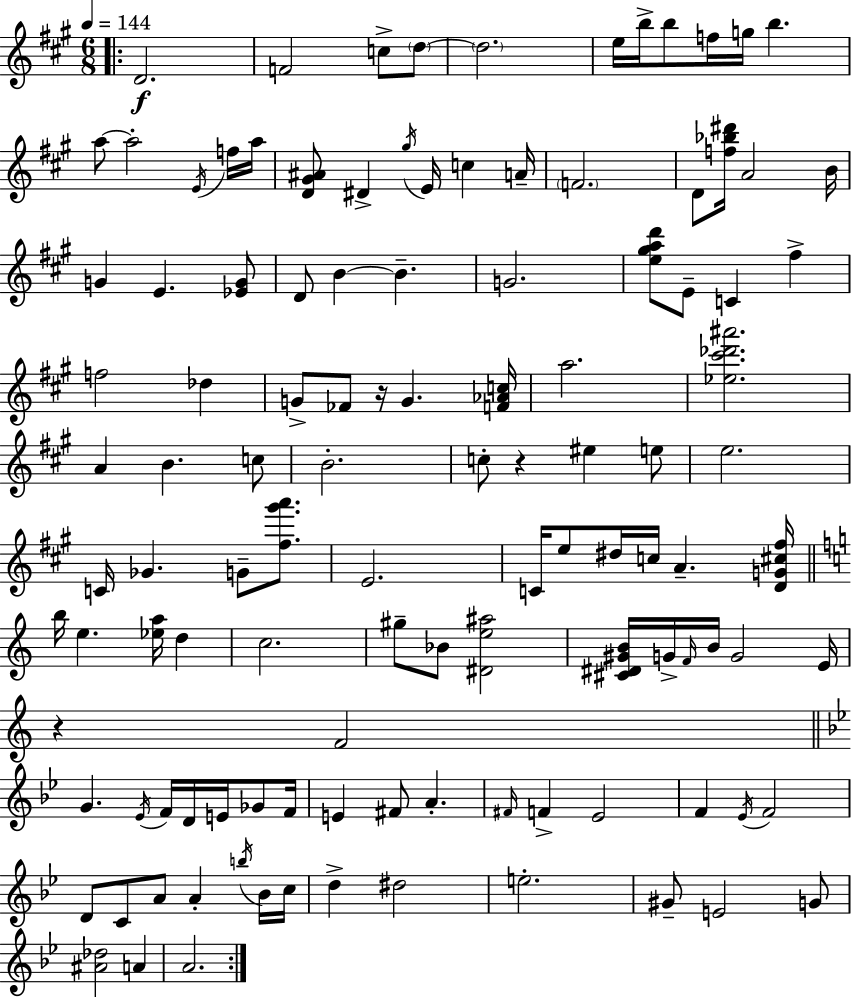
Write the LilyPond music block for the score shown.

{
  \clef treble
  \numericTimeSignature
  \time 6/8
  \key a \major
  \tempo 4 = 144
  \repeat volta 2 { \bar ".|:" d'2.\f | f'2 c''8-> \parenthesize d''8~ | \parenthesize d''2. | e''16 b''16-> b''8 f''16 g''16 b''4. | \break a''8~ a''2-. \acciaccatura { e'16 } f''16 a''16 | <d' gis' ais'>8 dis'4-> \acciaccatura { gis''16 } e'16 c''4 a'16-- | \parenthesize f'2. | d'8 <f'' bes'' dis'''>16 a'2 b'16 | \break g'4 e'4. <ees' g'>8 | d'8 b'4~ b'4.-- | g'2. | <e'' gis'' a'' d'''>8 e'8-- c'4 fis''4-> | \break f''2 des''4 | g'8-> fes'8 r16 g'4. <f' aes' c''>16 | a''2. | <ees'' cis''' des''' ais'''>2. | \break a'4 b'4. c''8 | b'2.-. | c''8-. r4 eis''4 e''8 | e''2. | \break c'16 ges'4. g'8-- <fis'' gis''' a'''>8. | e'2. | c'16 e''8 dis''16 c''16 a'4.-- <d' g' cis'' fis''>16 | \bar "||" \break \key c \major b''16 e''4. <ees'' a''>16 d''4 | c''2. | gis''8-- bes'8 <dis' e'' ais''>2 | <cis' dis' gis' b'>16 g'16-> \grace { f'16 } b'16 g'2 e'16 | \break r4 f'2 | \bar "||" \break \key bes \major g'4. \acciaccatura { ees'16 } f'16 d'16 e'16 ges'8 f'16 | e'4 fis'8 a'4.-. | \grace { fis'16 } f'4-> ees'2 | f'4 \acciaccatura { ees'16 } f'2 | \break d'8 c'8 a'8 a'4-. \acciaccatura { b''16 } bes'16 c''16 | d''4-> dis''2 | e''2.-. | gis'8-- e'2 g'8 | \break <ais' des''>2 a'4 | a'2. | }
}